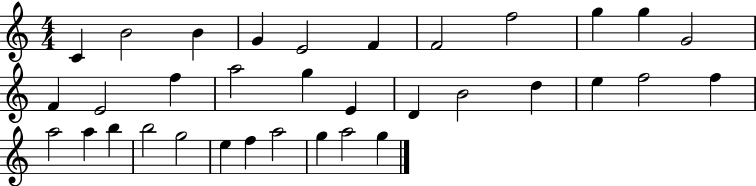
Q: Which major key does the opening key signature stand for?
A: C major